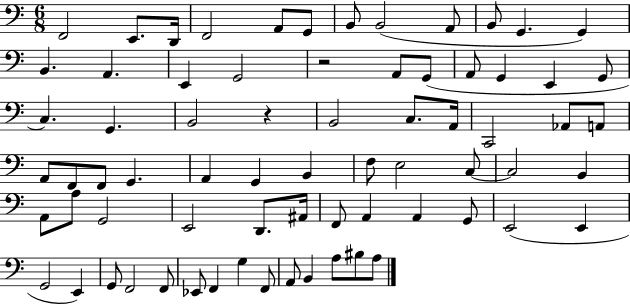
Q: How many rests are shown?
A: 2